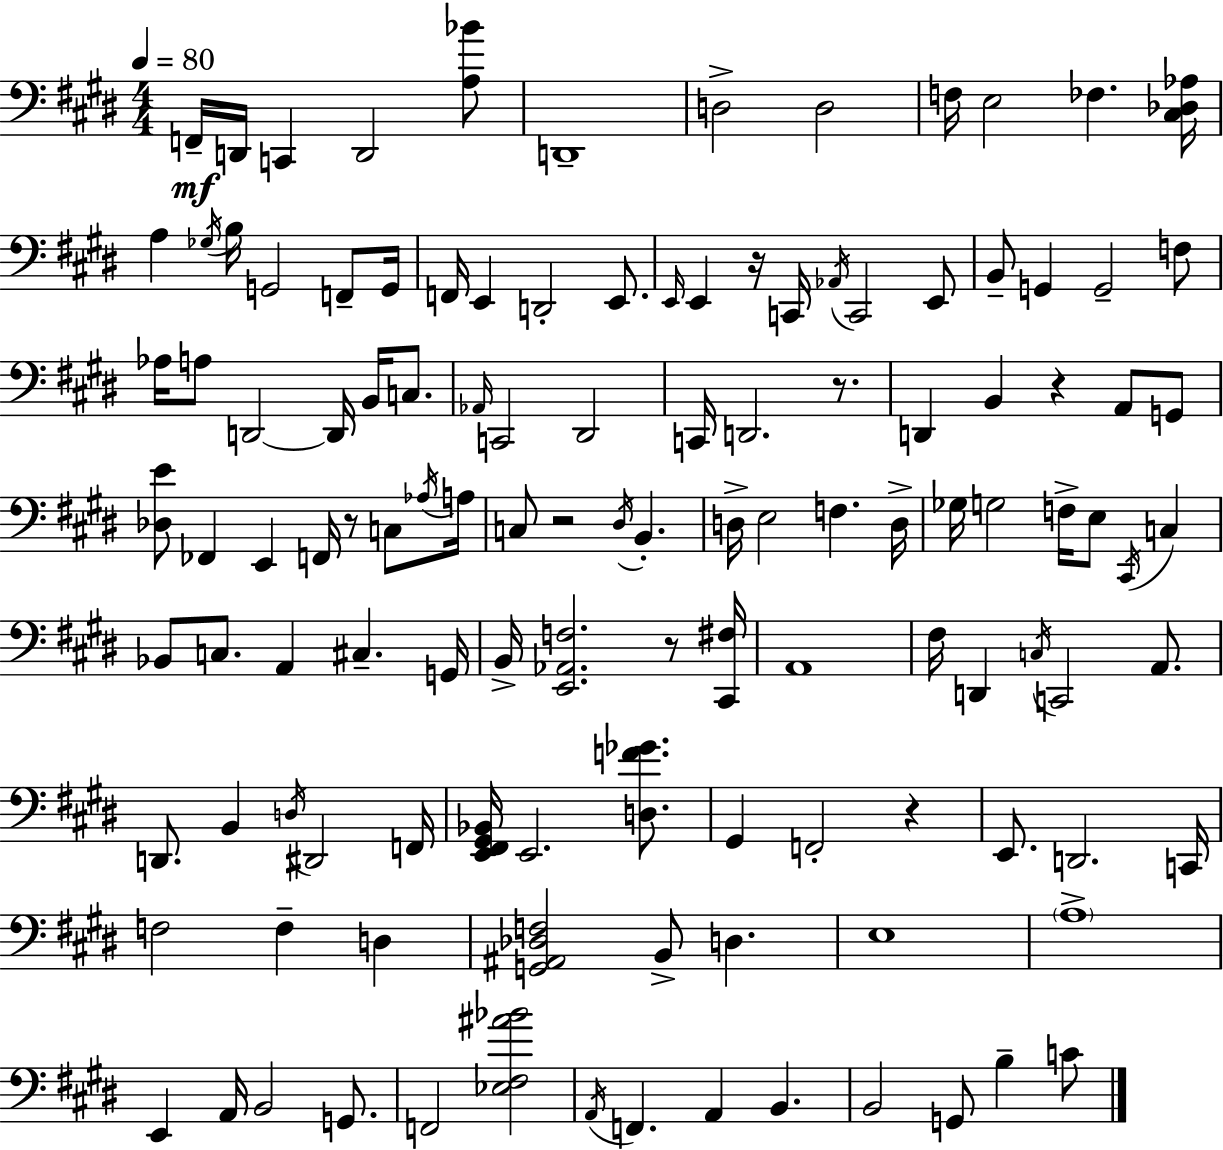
F2/s D2/s C2/q D2/h [A3,Bb4]/e D2/w D3/h D3/h F3/s E3/h Fb3/q. [C#3,Db3,Ab3]/s A3/q {Gb3/s} B3/s G2/h F2/e G2/s F2/s E2/q D2/h E2/e. {E2/s} E2/q R/s C2/s {Ab2/s} C2/h E2/e B2/e G2/q G2/h F3/e Ab3/s A3/e D2/h D2/s B2/s C3/e. {Ab2/s} C2/h D#2/h C2/s D2/h. R/e. D2/q B2/q R/q A2/e G2/e [Db3,E4]/e Fb2/q E2/q F2/s R/e C3/e {Ab3/s} A3/s C3/e R/h {D#3/s} B2/q. D3/s E3/h F3/q. D3/s Gb3/s G3/h F3/s E3/e {C#2/s} C3/q Bb2/e C3/e. A2/q C#3/q. G2/s B2/s [E2,Ab2,F3]/h. R/e [C#2,F#3]/s A2/w F#3/s D2/q {C3/s} C2/h A2/e. D2/e. B2/q {D3/s} D#2/h F2/s [E2,F#2,G#2,Bb2]/s E2/h. [D3,F4,Gb4]/e. G#2/q F2/h R/q E2/e. D2/h. C2/s F3/h F3/q D3/q [G2,A#2,Db3,F3]/h B2/e D3/q. E3/w A3/w E2/q A2/s B2/h G2/e. F2/h [Eb3,F#3,A#4,Bb4]/h {A2/s} F2/q. A2/q B2/q. B2/h G2/e B3/q C4/e